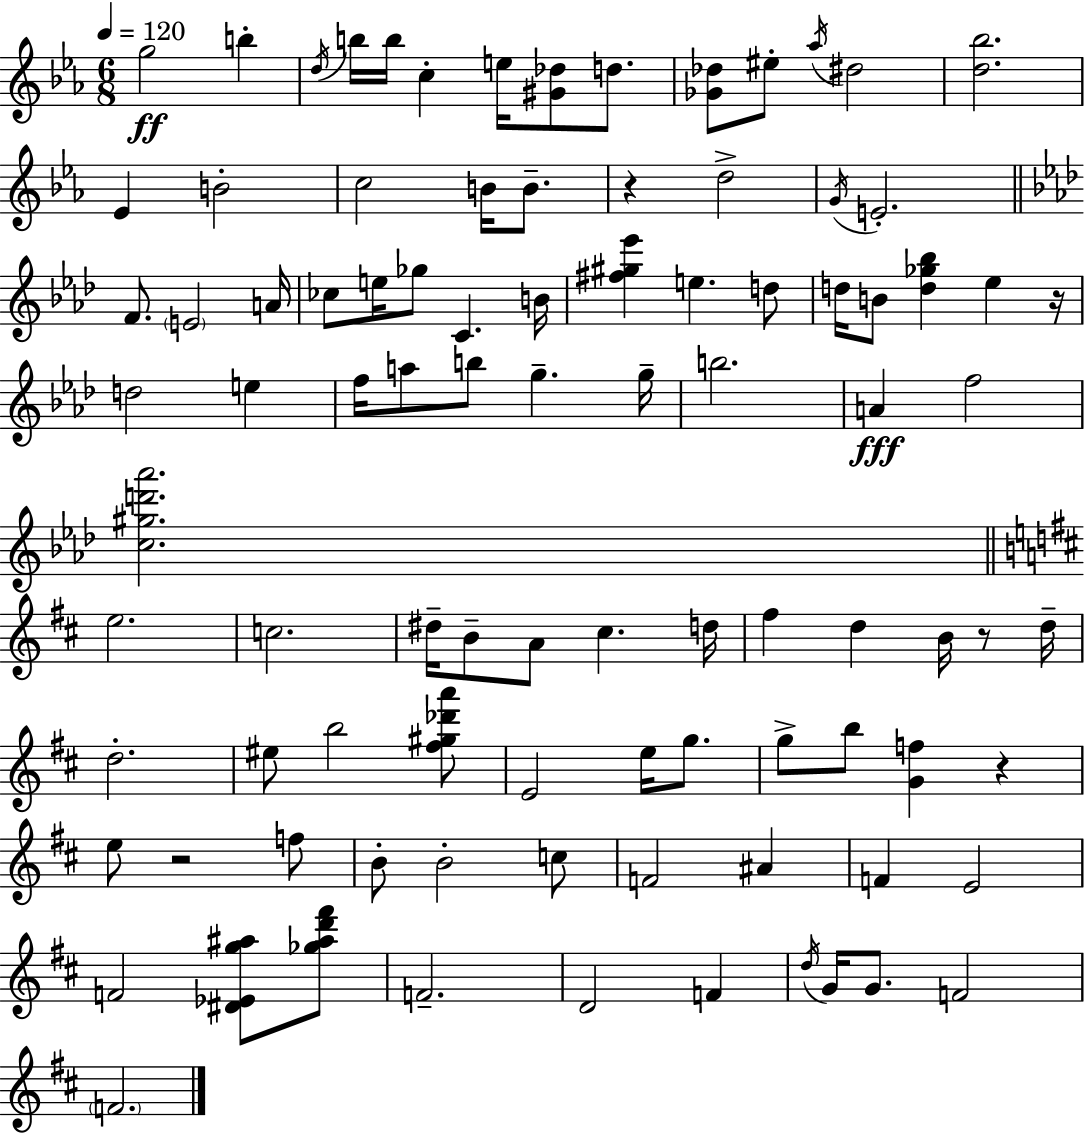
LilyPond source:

{
  \clef treble
  \numericTimeSignature
  \time 6/8
  \key ees \major
  \tempo 4 = 120
  g''2\ff b''4-. | \acciaccatura { d''16 } b''16 b''16 c''4-. e''16 <gis' des''>8 d''8. | <ges' des''>8 eis''8-. \acciaccatura { aes''16 } dis''2 | <d'' bes''>2. | \break ees'4 b'2-. | c''2 b'16 b'8.-- | r4 d''2-> | \acciaccatura { g'16 } e'2.-. | \break \bar "||" \break \key aes \major f'8. \parenthesize e'2 a'16 | ces''8 e''16 ges''8 c'4. b'16 | <fis'' gis'' ees'''>4 e''4. d''8 | d''16 b'8 <d'' ges'' bes''>4 ees''4 r16 | \break d''2 e''4 | f''16 a''8 b''8 g''4.-- g''16-- | b''2. | a'4\fff f''2 | \break <c'' gis'' d''' aes'''>2. | \bar "||" \break \key d \major e''2. | c''2. | dis''16-- b'8-- a'8 cis''4. d''16 | fis''4 d''4 b'16 r8 d''16-- | \break d''2.-. | eis''8 b''2 <fis'' gis'' des''' a'''>8 | e'2 e''16 g''8. | g''8-> b''8 <g' f''>4 r4 | \break e''8 r2 f''8 | b'8-. b'2-. c''8 | f'2 ais'4 | f'4 e'2 | \break f'2 <dis' ees' g'' ais''>8 <ges'' ais'' d''' fis'''>8 | f'2.-- | d'2 f'4 | \acciaccatura { d''16 } g'16 g'8. f'2 | \break \parenthesize f'2. | \bar "|."
}